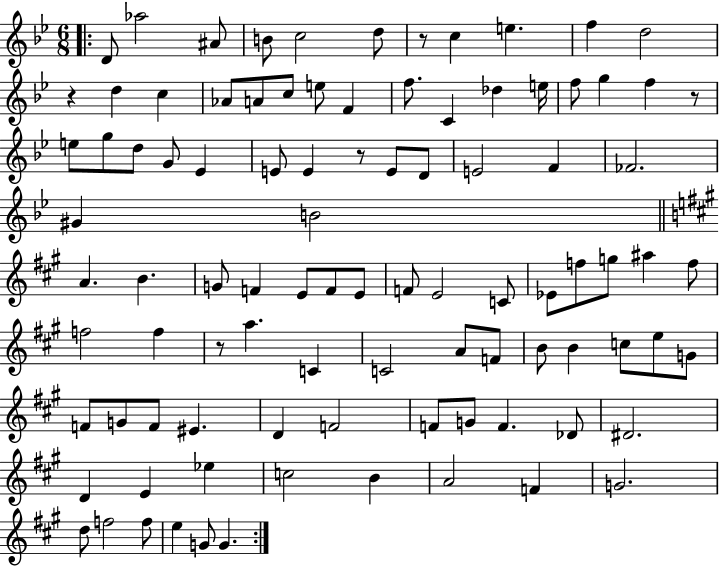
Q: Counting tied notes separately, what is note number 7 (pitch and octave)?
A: C5